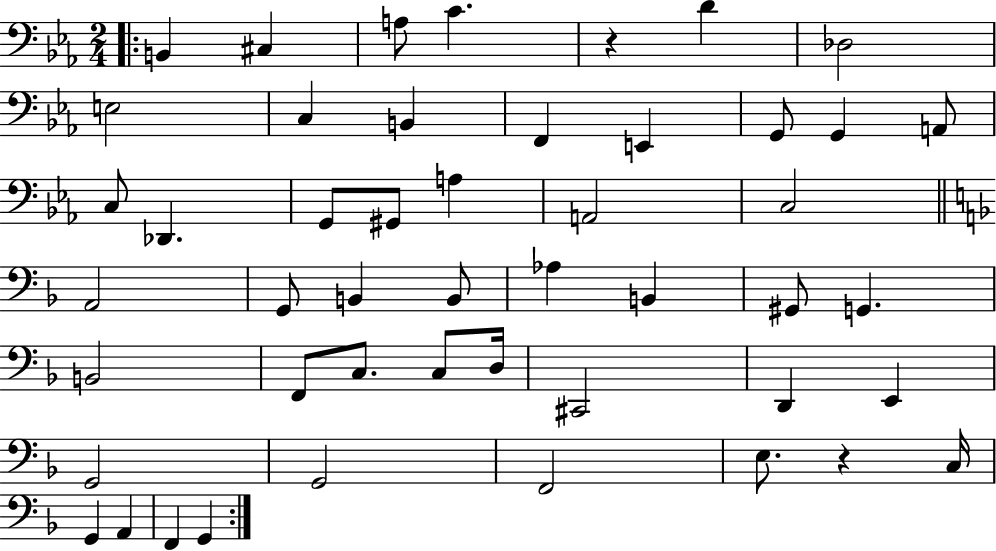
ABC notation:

X:1
T:
M:2/4
L:1/8
K:Eb clef=bass
|: =B,,2 ^C,2 | =A, C3 | z2 D2 | _D,4 |
=E,4 | C,2 =B,,2 | F,,2 =E,,2 | G,, G,,2 =A,, |
C, _D,,3 | G,, ^G,, =A,2 | =A,,4 | C,4 ||
K:Dm clef=bass
A,,4 | G,, =B,,2 =B,, | _A,2 =B,,2 | ^G,, =G,,3 |
=B,,4 | F,, C,3/2 C, D,/2 | ^C,,4 | D,,2 E,,2 |
G,,4 | G,,4 | F,,4 | E,3/2 z2 C,/2 |
G,,2 A,,2 | F,,2 G,,2 :|